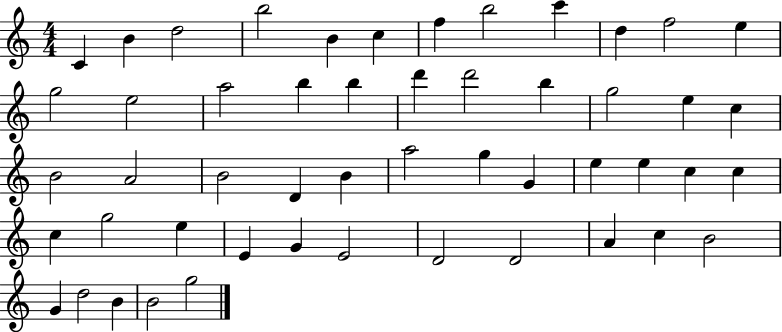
{
  \clef treble
  \numericTimeSignature
  \time 4/4
  \key c \major
  c'4 b'4 d''2 | b''2 b'4 c''4 | f''4 b''2 c'''4 | d''4 f''2 e''4 | \break g''2 e''2 | a''2 b''4 b''4 | d'''4 d'''2 b''4 | g''2 e''4 c''4 | \break b'2 a'2 | b'2 d'4 b'4 | a''2 g''4 g'4 | e''4 e''4 c''4 c''4 | \break c''4 g''2 e''4 | e'4 g'4 e'2 | d'2 d'2 | a'4 c''4 b'2 | \break g'4 d''2 b'4 | b'2 g''2 | \bar "|."
}